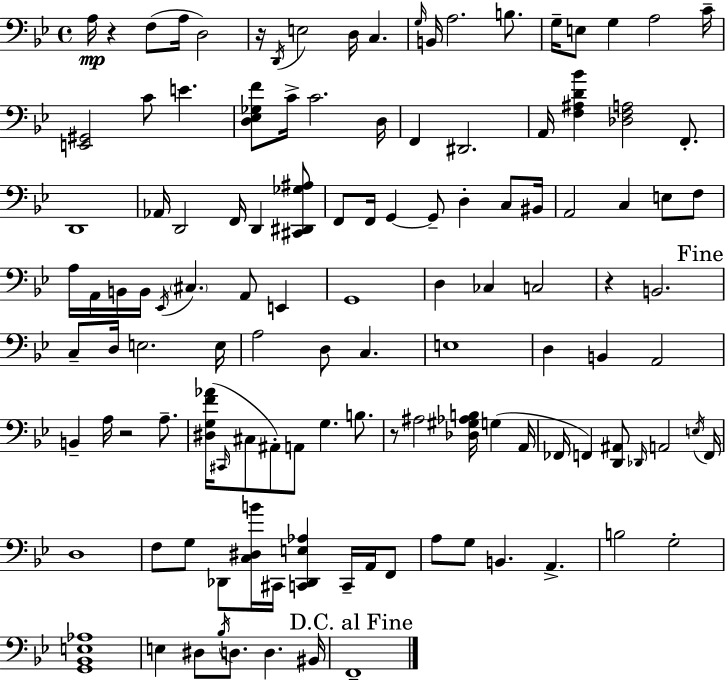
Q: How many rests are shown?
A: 5